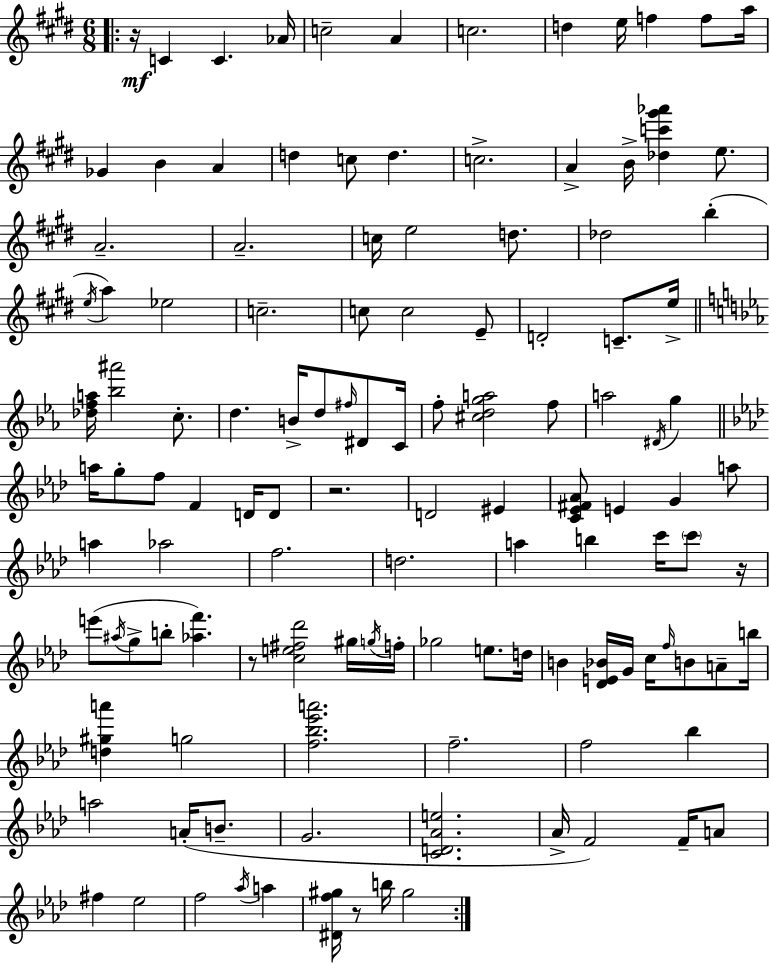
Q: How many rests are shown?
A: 5